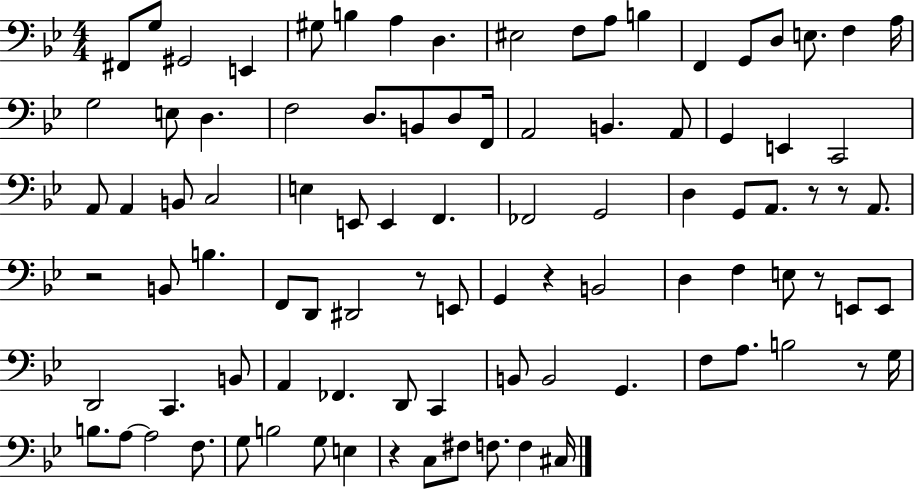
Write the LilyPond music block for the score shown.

{
  \clef bass
  \numericTimeSignature
  \time 4/4
  \key bes \major
  fis,8 g8 gis,2 e,4 | gis8 b4 a4 d4. | eis2 f8 a8 b4 | f,4 g,8 d8 e8. f4 a16 | \break g2 e8 d4. | f2 d8. b,8 d8 f,16 | a,2 b,4. a,8 | g,4 e,4 c,2 | \break a,8 a,4 b,8 c2 | e4 e,8 e,4 f,4. | fes,2 g,2 | d4 g,8 a,8. r8 r8 a,8. | \break r2 b,8 b4. | f,8 d,8 dis,2 r8 e,8 | g,4 r4 b,2 | d4 f4 e8 r8 e,8 e,8 | \break d,2 c,4. b,8 | a,4 fes,4. d,8 c,4 | b,8 b,2 g,4. | f8 a8. b2 r8 g16 | \break b8. a8~ a2 f8. | g8 b2 g8 e4 | r4 c8 fis8 f8. f4 cis16 | \bar "|."
}